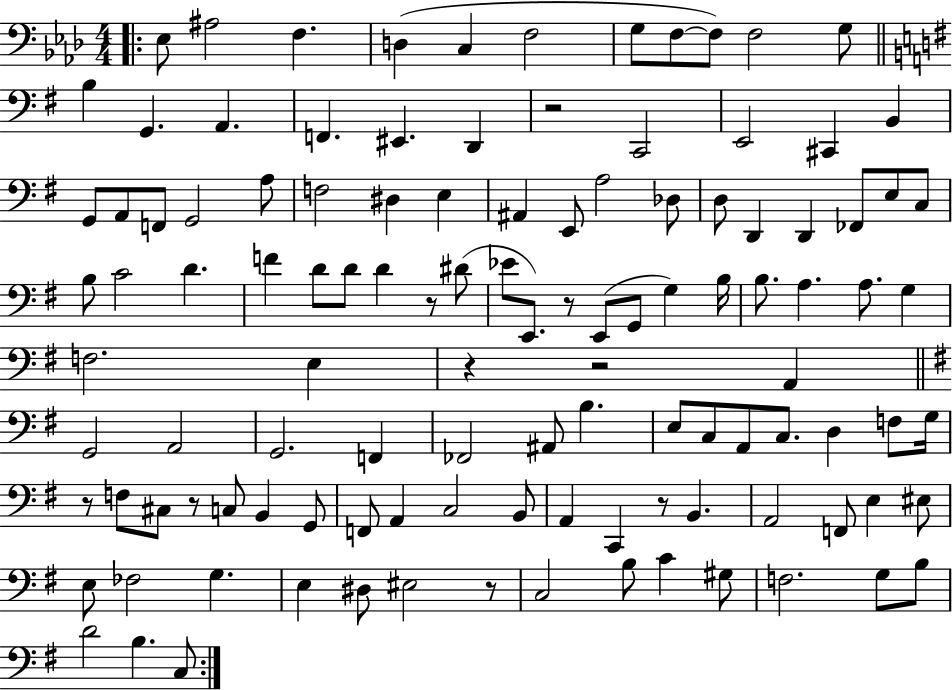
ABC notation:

X:1
T:
M:4/4
L:1/8
K:Ab clef=bass
|: E, ^A,4 F,3 | (=D,2 C,2 F,4 | G, F,- F,) F,4 G, ||
K:G clef=bass
B,2 G,,3 A,,3 | =F,,3 ^E,,3 D,,2 | z4 C,,4 | E,,4 ^C,,2 B,,2 |
G,, A,, =F,, G,,4 A, | =F,4 ^D,2 E,2 | ^A,,2 E,, =A,4 _D, | D, D,,2 D,,2 _F,, E, C, |
B, C4 D3 | =F2 D D D2 z (^D | _E =E,,3/2) z (=E,, G,, G,2) B,/2 | B,3/2 A,3 A,3/2 G,2 |
=F,6 E,2 | z2 z4 A,,2 ||
K:G clef=bass
G,,4 A,,4 | G,,6 =F,,2 | _F,,4 ^A,, B,3 | E, C, A,, C,3/2 D,2 =F, G,/2 |
z =F, ^C, z =C, B,,2 G,, | =F,, A,,2 C,4 B,, | A,,2 C,,2 z B,,3 | A,,4 =F,, E,2 ^E, |
E, _F,4 G,3 | E,2 ^D, ^E,4 z | C,4 B, C2 ^G, | =F,6 G, B, |
D4 B,3 C, :|